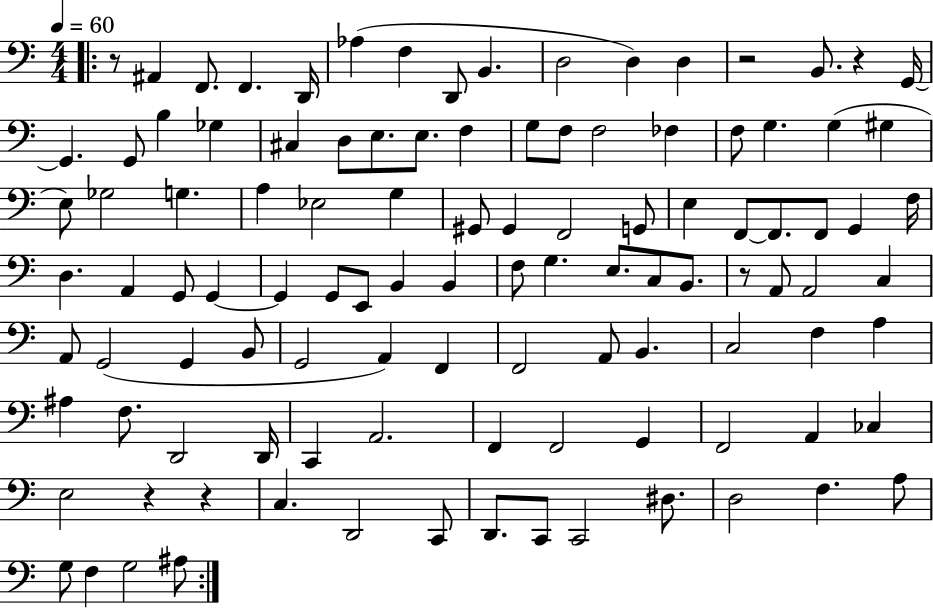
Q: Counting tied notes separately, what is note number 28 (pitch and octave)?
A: G3